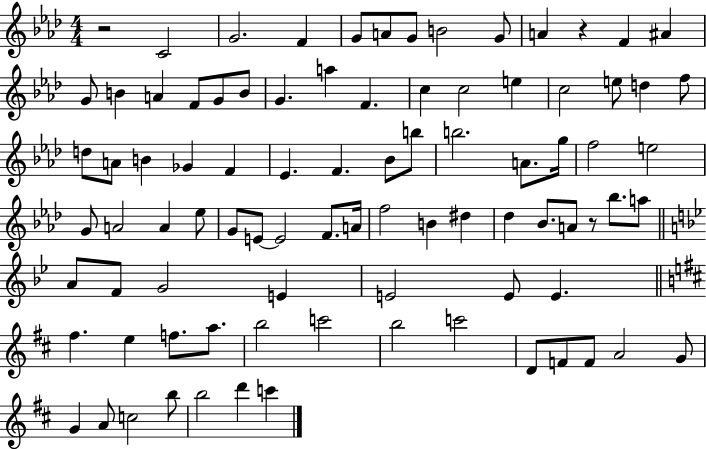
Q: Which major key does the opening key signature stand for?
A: Ab major